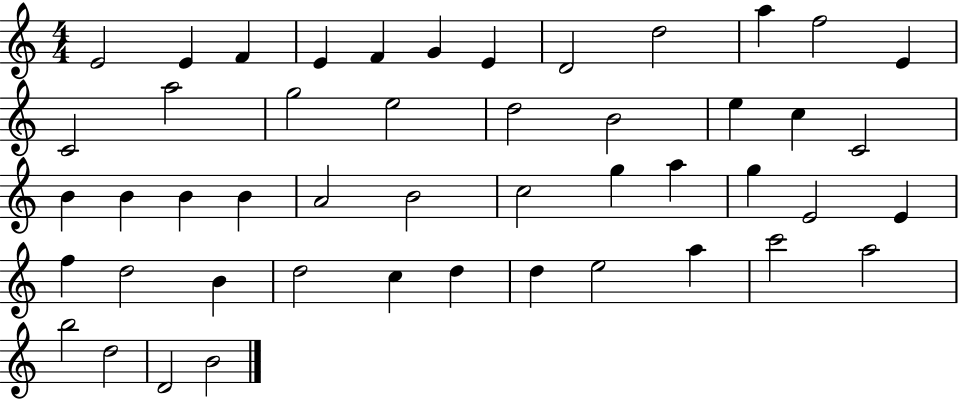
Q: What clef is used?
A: treble